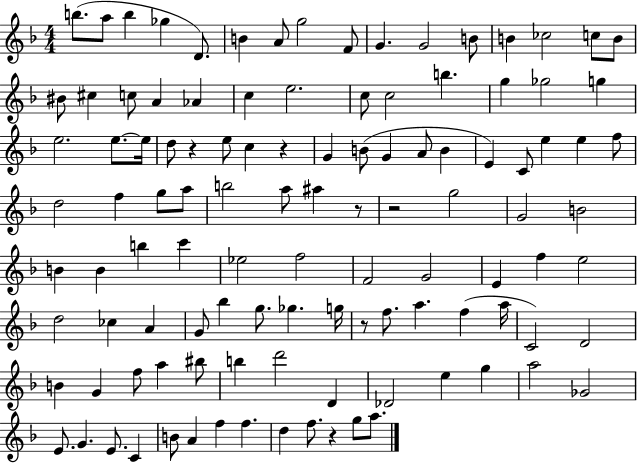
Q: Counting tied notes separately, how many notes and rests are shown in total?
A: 111